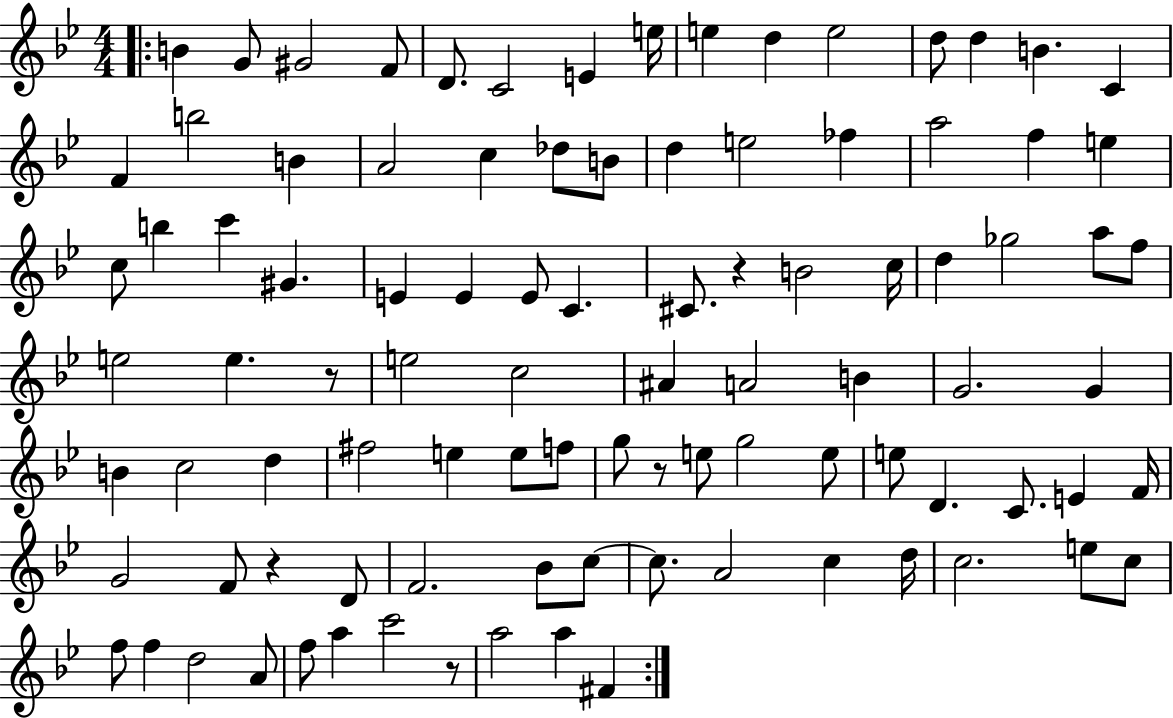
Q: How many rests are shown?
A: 5